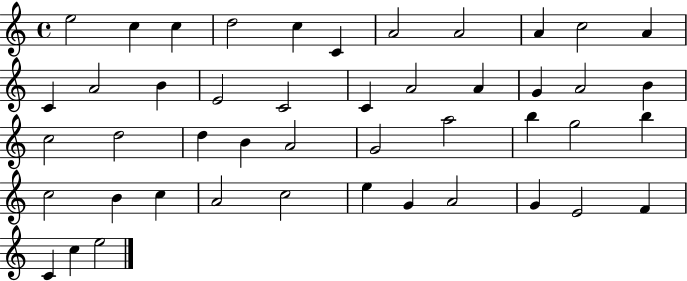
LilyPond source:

{
  \clef treble
  \time 4/4
  \defaultTimeSignature
  \key c \major
  e''2 c''4 c''4 | d''2 c''4 c'4 | a'2 a'2 | a'4 c''2 a'4 | \break c'4 a'2 b'4 | e'2 c'2 | c'4 a'2 a'4 | g'4 a'2 b'4 | \break c''2 d''2 | d''4 b'4 a'2 | g'2 a''2 | b''4 g''2 b''4 | \break c''2 b'4 c''4 | a'2 c''2 | e''4 g'4 a'2 | g'4 e'2 f'4 | \break c'4 c''4 e''2 | \bar "|."
}